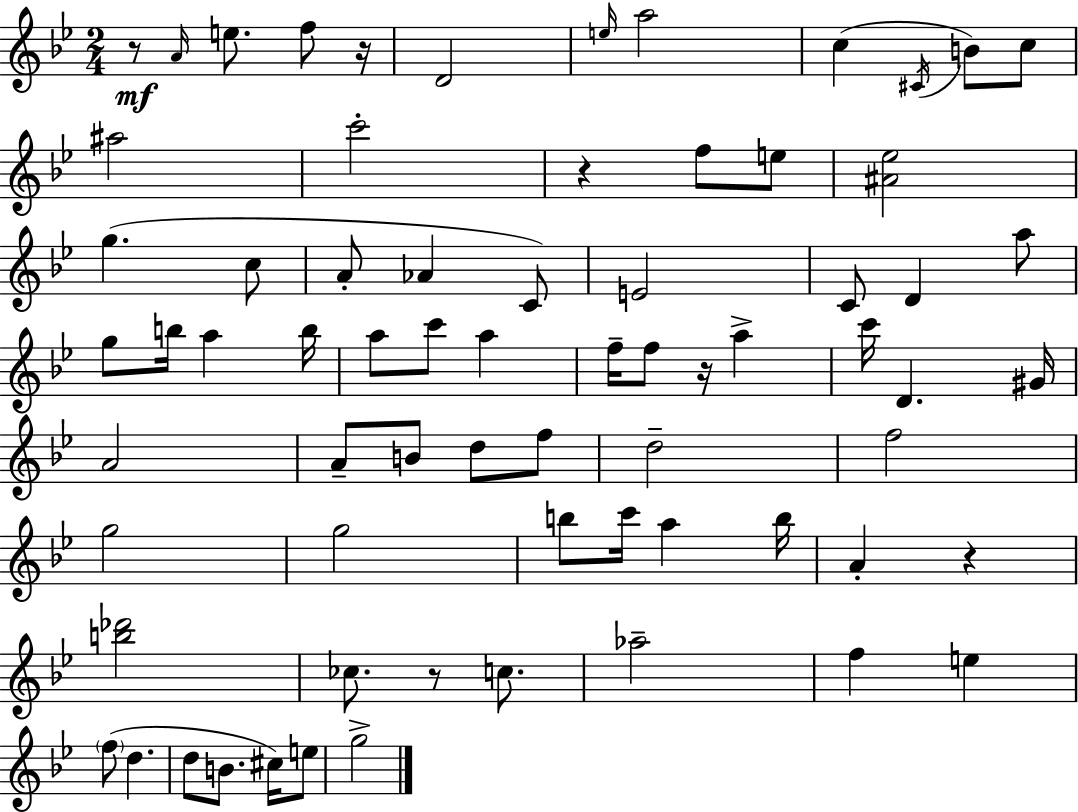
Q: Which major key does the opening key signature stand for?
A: Bb major